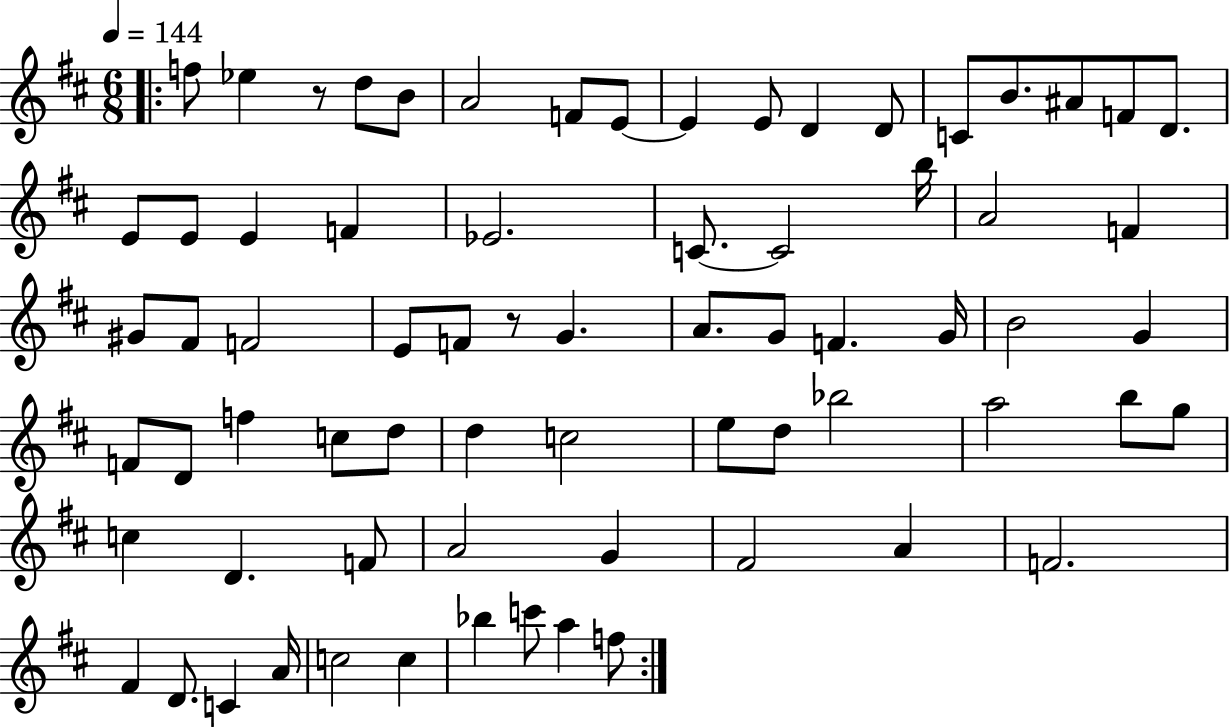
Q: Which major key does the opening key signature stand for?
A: D major